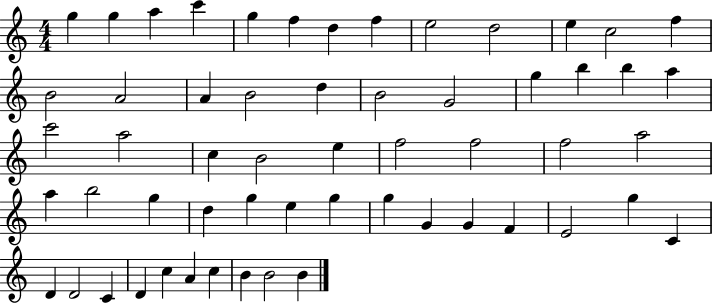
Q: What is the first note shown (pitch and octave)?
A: G5